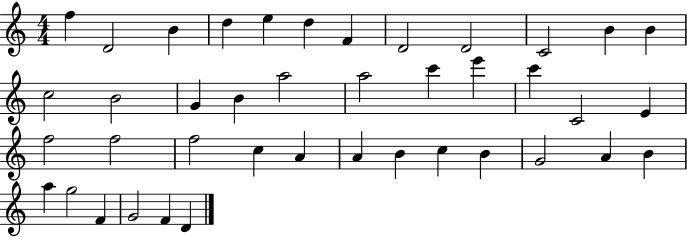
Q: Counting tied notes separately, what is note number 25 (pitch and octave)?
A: F5